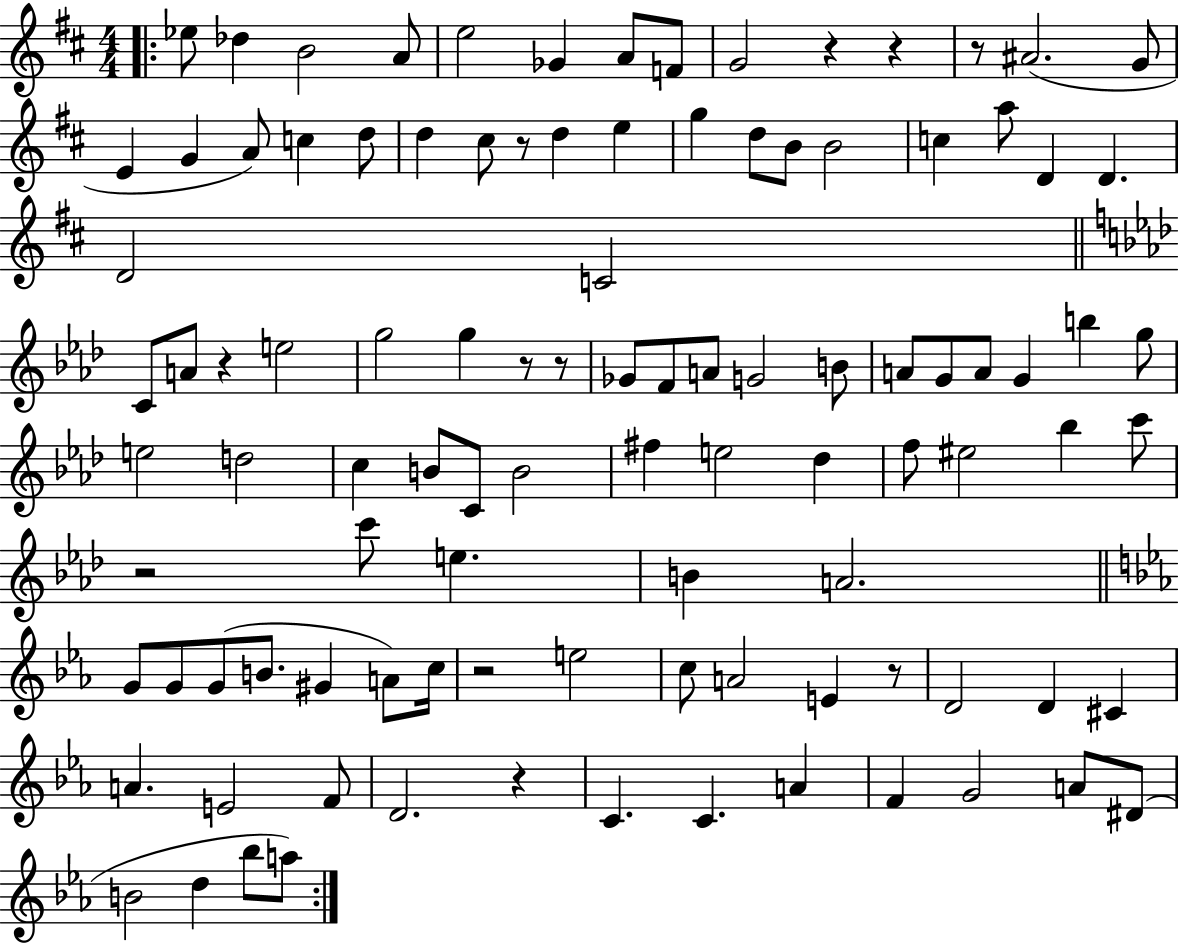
{
  \clef treble
  \numericTimeSignature
  \time 4/4
  \key d \major
  \repeat volta 2 { \bar ".|:" ees''8 des''4 b'2 a'8 | e''2 ges'4 a'8 f'8 | g'2 r4 r4 | r8 ais'2.( g'8 | \break e'4 g'4 a'8) c''4 d''8 | d''4 cis''8 r8 d''4 e''4 | g''4 d''8 b'8 b'2 | c''4 a''8 d'4 d'4. | \break d'2 c'2 | \bar "||" \break \key aes \major c'8 a'8 r4 e''2 | g''2 g''4 r8 r8 | ges'8 f'8 a'8 g'2 b'8 | a'8 g'8 a'8 g'4 b''4 g''8 | \break e''2 d''2 | c''4 b'8 c'8 b'2 | fis''4 e''2 des''4 | f''8 eis''2 bes''4 c'''8 | \break r2 c'''8 e''4. | b'4 a'2. | \bar "||" \break \key ees \major g'8 g'8 g'8( b'8. gis'4 a'8) c''16 | r2 e''2 | c''8 a'2 e'4 r8 | d'2 d'4 cis'4 | \break a'4. e'2 f'8 | d'2. r4 | c'4. c'4. a'4 | f'4 g'2 a'8 dis'8( | \break b'2 d''4 bes''8 a''8) | }
}